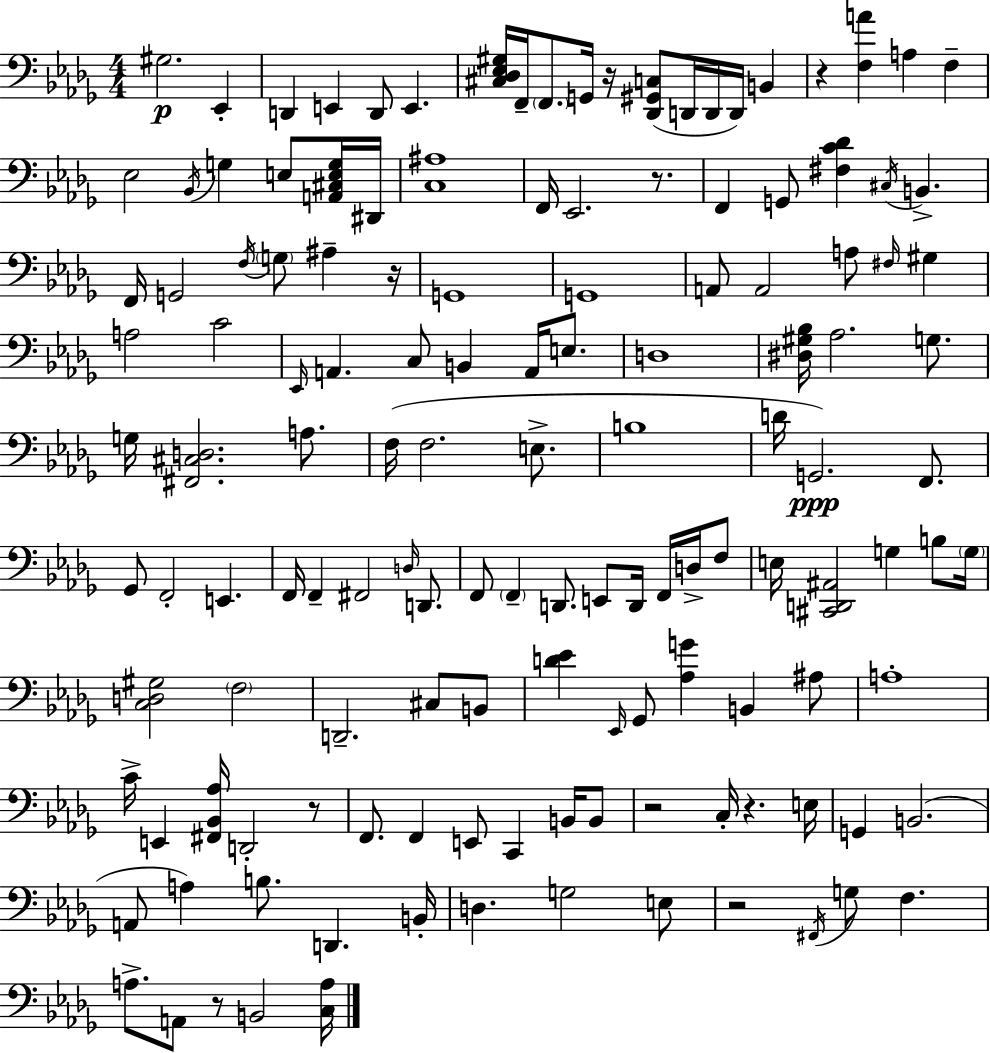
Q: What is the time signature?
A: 4/4